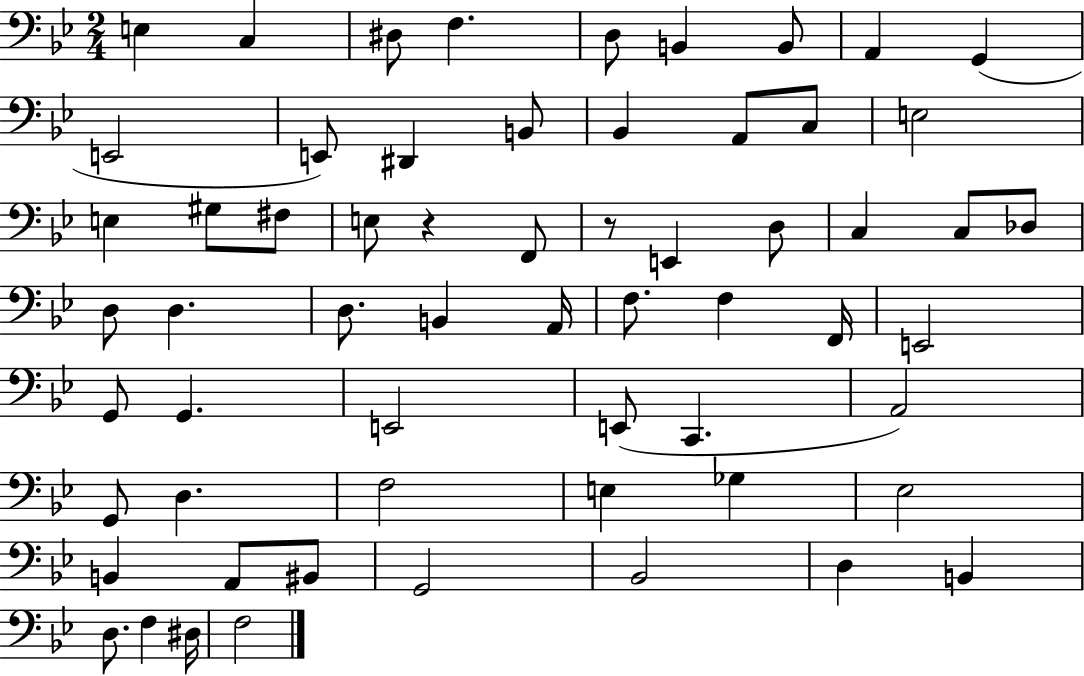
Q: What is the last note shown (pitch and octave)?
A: F3